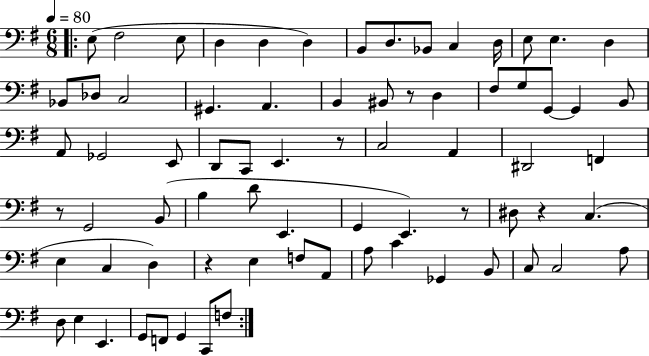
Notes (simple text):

E3/e F#3/h E3/e D3/q D3/q D3/q B2/e D3/e. Bb2/e C3/q D3/s E3/e E3/q. D3/q Bb2/e Db3/e C3/h G#2/q. A2/q. B2/q B#2/e R/e D3/q F#3/e G3/e G2/e G2/q B2/e A2/e Gb2/h E2/e D2/e C2/e E2/q. R/e C3/h A2/q D#2/h F2/q R/e G2/h B2/e B3/q D4/e E2/q. G2/q E2/q. R/e D#3/e R/q C3/q. E3/q C3/q D3/q R/q E3/q F3/e A2/e A3/e C4/q Gb2/q B2/e C3/e C3/h A3/e D3/e E3/q E2/q. G2/e F2/e G2/q C2/e F3/e